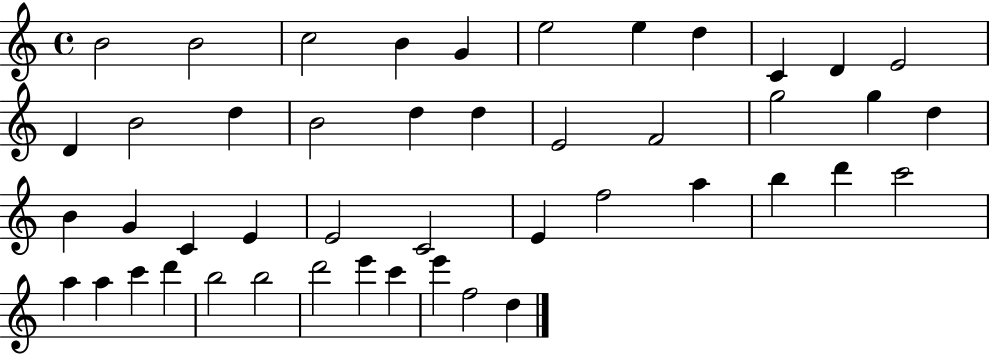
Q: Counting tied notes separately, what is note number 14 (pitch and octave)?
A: D5